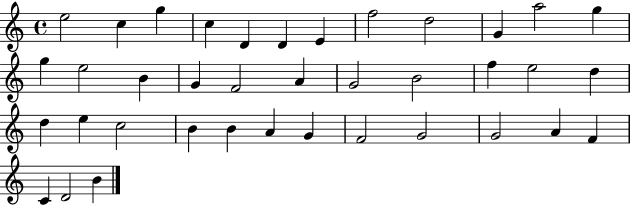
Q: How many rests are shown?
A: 0